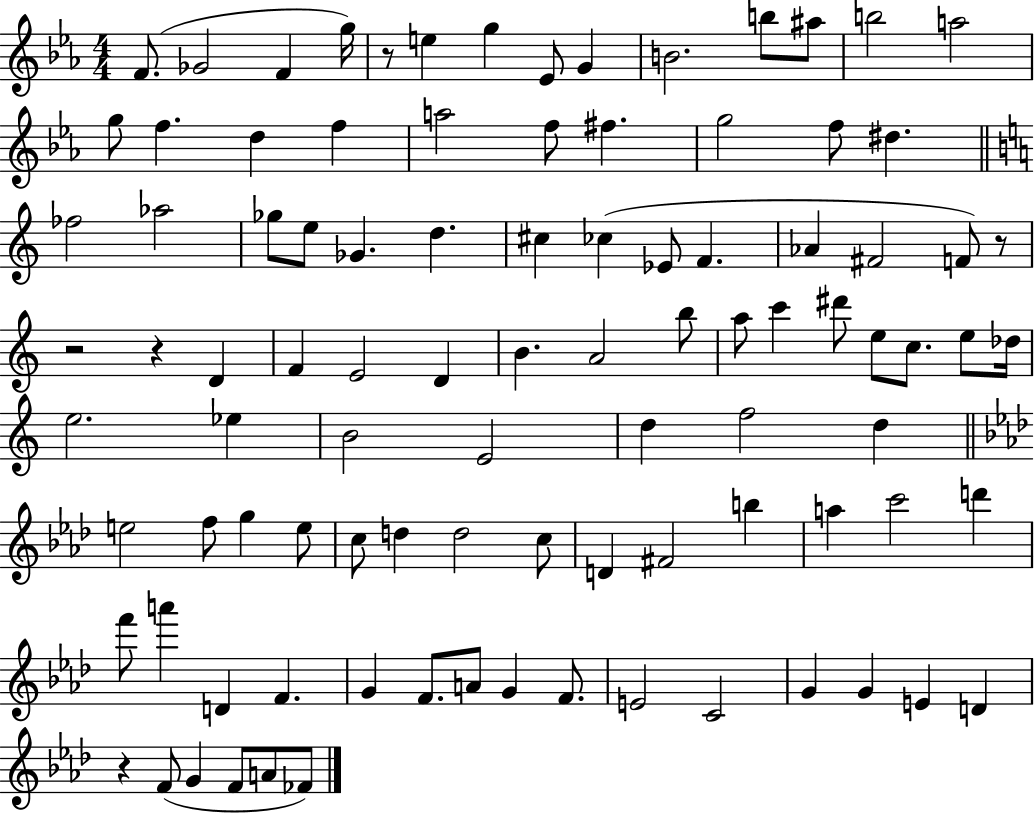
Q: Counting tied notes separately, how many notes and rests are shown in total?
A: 96